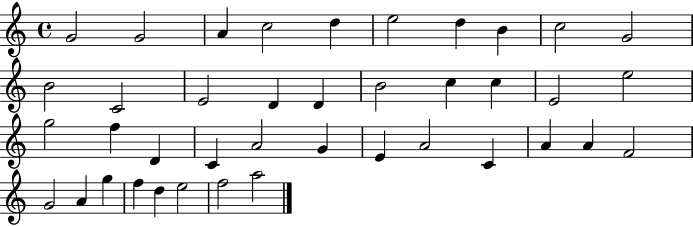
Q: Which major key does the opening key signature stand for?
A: C major